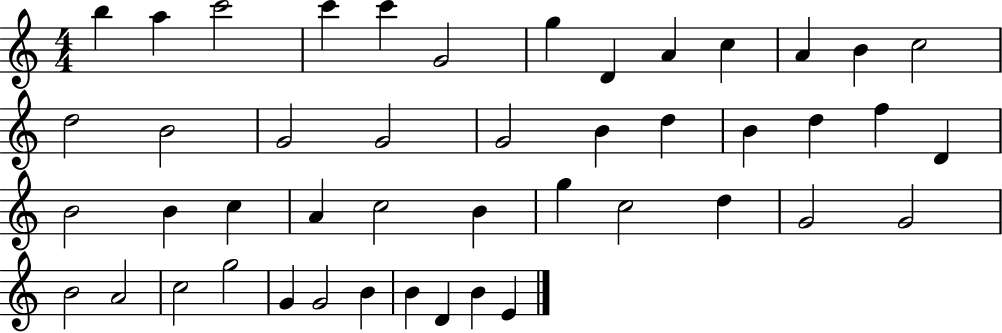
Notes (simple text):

B5/q A5/q C6/h C6/q C6/q G4/h G5/q D4/q A4/q C5/q A4/q B4/q C5/h D5/h B4/h G4/h G4/h G4/h B4/q D5/q B4/q D5/q F5/q D4/q B4/h B4/q C5/q A4/q C5/h B4/q G5/q C5/h D5/q G4/h G4/h B4/h A4/h C5/h G5/h G4/q G4/h B4/q B4/q D4/q B4/q E4/q